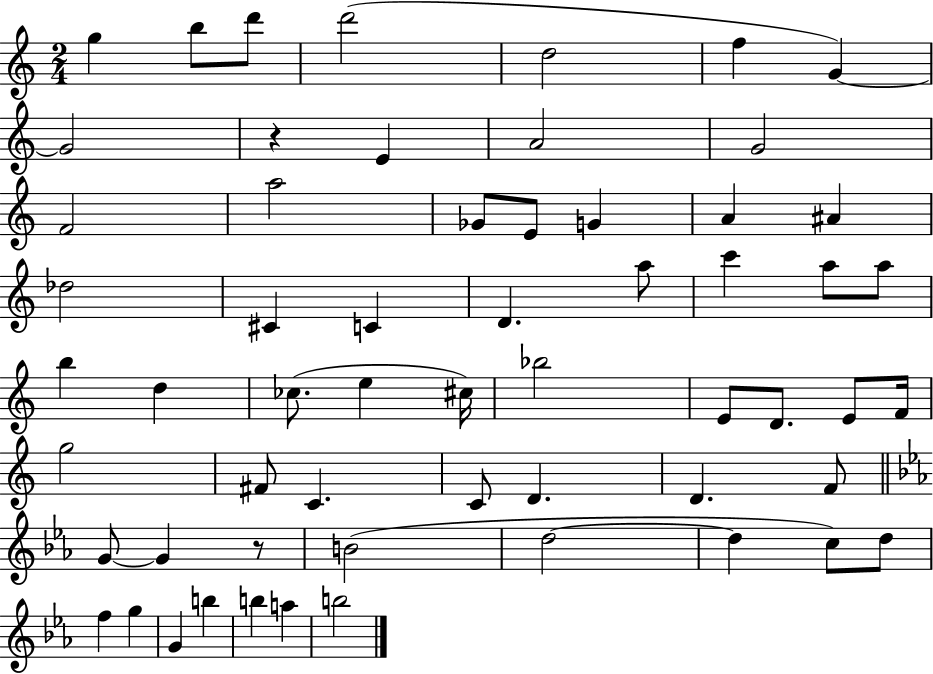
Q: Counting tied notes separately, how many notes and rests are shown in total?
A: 59